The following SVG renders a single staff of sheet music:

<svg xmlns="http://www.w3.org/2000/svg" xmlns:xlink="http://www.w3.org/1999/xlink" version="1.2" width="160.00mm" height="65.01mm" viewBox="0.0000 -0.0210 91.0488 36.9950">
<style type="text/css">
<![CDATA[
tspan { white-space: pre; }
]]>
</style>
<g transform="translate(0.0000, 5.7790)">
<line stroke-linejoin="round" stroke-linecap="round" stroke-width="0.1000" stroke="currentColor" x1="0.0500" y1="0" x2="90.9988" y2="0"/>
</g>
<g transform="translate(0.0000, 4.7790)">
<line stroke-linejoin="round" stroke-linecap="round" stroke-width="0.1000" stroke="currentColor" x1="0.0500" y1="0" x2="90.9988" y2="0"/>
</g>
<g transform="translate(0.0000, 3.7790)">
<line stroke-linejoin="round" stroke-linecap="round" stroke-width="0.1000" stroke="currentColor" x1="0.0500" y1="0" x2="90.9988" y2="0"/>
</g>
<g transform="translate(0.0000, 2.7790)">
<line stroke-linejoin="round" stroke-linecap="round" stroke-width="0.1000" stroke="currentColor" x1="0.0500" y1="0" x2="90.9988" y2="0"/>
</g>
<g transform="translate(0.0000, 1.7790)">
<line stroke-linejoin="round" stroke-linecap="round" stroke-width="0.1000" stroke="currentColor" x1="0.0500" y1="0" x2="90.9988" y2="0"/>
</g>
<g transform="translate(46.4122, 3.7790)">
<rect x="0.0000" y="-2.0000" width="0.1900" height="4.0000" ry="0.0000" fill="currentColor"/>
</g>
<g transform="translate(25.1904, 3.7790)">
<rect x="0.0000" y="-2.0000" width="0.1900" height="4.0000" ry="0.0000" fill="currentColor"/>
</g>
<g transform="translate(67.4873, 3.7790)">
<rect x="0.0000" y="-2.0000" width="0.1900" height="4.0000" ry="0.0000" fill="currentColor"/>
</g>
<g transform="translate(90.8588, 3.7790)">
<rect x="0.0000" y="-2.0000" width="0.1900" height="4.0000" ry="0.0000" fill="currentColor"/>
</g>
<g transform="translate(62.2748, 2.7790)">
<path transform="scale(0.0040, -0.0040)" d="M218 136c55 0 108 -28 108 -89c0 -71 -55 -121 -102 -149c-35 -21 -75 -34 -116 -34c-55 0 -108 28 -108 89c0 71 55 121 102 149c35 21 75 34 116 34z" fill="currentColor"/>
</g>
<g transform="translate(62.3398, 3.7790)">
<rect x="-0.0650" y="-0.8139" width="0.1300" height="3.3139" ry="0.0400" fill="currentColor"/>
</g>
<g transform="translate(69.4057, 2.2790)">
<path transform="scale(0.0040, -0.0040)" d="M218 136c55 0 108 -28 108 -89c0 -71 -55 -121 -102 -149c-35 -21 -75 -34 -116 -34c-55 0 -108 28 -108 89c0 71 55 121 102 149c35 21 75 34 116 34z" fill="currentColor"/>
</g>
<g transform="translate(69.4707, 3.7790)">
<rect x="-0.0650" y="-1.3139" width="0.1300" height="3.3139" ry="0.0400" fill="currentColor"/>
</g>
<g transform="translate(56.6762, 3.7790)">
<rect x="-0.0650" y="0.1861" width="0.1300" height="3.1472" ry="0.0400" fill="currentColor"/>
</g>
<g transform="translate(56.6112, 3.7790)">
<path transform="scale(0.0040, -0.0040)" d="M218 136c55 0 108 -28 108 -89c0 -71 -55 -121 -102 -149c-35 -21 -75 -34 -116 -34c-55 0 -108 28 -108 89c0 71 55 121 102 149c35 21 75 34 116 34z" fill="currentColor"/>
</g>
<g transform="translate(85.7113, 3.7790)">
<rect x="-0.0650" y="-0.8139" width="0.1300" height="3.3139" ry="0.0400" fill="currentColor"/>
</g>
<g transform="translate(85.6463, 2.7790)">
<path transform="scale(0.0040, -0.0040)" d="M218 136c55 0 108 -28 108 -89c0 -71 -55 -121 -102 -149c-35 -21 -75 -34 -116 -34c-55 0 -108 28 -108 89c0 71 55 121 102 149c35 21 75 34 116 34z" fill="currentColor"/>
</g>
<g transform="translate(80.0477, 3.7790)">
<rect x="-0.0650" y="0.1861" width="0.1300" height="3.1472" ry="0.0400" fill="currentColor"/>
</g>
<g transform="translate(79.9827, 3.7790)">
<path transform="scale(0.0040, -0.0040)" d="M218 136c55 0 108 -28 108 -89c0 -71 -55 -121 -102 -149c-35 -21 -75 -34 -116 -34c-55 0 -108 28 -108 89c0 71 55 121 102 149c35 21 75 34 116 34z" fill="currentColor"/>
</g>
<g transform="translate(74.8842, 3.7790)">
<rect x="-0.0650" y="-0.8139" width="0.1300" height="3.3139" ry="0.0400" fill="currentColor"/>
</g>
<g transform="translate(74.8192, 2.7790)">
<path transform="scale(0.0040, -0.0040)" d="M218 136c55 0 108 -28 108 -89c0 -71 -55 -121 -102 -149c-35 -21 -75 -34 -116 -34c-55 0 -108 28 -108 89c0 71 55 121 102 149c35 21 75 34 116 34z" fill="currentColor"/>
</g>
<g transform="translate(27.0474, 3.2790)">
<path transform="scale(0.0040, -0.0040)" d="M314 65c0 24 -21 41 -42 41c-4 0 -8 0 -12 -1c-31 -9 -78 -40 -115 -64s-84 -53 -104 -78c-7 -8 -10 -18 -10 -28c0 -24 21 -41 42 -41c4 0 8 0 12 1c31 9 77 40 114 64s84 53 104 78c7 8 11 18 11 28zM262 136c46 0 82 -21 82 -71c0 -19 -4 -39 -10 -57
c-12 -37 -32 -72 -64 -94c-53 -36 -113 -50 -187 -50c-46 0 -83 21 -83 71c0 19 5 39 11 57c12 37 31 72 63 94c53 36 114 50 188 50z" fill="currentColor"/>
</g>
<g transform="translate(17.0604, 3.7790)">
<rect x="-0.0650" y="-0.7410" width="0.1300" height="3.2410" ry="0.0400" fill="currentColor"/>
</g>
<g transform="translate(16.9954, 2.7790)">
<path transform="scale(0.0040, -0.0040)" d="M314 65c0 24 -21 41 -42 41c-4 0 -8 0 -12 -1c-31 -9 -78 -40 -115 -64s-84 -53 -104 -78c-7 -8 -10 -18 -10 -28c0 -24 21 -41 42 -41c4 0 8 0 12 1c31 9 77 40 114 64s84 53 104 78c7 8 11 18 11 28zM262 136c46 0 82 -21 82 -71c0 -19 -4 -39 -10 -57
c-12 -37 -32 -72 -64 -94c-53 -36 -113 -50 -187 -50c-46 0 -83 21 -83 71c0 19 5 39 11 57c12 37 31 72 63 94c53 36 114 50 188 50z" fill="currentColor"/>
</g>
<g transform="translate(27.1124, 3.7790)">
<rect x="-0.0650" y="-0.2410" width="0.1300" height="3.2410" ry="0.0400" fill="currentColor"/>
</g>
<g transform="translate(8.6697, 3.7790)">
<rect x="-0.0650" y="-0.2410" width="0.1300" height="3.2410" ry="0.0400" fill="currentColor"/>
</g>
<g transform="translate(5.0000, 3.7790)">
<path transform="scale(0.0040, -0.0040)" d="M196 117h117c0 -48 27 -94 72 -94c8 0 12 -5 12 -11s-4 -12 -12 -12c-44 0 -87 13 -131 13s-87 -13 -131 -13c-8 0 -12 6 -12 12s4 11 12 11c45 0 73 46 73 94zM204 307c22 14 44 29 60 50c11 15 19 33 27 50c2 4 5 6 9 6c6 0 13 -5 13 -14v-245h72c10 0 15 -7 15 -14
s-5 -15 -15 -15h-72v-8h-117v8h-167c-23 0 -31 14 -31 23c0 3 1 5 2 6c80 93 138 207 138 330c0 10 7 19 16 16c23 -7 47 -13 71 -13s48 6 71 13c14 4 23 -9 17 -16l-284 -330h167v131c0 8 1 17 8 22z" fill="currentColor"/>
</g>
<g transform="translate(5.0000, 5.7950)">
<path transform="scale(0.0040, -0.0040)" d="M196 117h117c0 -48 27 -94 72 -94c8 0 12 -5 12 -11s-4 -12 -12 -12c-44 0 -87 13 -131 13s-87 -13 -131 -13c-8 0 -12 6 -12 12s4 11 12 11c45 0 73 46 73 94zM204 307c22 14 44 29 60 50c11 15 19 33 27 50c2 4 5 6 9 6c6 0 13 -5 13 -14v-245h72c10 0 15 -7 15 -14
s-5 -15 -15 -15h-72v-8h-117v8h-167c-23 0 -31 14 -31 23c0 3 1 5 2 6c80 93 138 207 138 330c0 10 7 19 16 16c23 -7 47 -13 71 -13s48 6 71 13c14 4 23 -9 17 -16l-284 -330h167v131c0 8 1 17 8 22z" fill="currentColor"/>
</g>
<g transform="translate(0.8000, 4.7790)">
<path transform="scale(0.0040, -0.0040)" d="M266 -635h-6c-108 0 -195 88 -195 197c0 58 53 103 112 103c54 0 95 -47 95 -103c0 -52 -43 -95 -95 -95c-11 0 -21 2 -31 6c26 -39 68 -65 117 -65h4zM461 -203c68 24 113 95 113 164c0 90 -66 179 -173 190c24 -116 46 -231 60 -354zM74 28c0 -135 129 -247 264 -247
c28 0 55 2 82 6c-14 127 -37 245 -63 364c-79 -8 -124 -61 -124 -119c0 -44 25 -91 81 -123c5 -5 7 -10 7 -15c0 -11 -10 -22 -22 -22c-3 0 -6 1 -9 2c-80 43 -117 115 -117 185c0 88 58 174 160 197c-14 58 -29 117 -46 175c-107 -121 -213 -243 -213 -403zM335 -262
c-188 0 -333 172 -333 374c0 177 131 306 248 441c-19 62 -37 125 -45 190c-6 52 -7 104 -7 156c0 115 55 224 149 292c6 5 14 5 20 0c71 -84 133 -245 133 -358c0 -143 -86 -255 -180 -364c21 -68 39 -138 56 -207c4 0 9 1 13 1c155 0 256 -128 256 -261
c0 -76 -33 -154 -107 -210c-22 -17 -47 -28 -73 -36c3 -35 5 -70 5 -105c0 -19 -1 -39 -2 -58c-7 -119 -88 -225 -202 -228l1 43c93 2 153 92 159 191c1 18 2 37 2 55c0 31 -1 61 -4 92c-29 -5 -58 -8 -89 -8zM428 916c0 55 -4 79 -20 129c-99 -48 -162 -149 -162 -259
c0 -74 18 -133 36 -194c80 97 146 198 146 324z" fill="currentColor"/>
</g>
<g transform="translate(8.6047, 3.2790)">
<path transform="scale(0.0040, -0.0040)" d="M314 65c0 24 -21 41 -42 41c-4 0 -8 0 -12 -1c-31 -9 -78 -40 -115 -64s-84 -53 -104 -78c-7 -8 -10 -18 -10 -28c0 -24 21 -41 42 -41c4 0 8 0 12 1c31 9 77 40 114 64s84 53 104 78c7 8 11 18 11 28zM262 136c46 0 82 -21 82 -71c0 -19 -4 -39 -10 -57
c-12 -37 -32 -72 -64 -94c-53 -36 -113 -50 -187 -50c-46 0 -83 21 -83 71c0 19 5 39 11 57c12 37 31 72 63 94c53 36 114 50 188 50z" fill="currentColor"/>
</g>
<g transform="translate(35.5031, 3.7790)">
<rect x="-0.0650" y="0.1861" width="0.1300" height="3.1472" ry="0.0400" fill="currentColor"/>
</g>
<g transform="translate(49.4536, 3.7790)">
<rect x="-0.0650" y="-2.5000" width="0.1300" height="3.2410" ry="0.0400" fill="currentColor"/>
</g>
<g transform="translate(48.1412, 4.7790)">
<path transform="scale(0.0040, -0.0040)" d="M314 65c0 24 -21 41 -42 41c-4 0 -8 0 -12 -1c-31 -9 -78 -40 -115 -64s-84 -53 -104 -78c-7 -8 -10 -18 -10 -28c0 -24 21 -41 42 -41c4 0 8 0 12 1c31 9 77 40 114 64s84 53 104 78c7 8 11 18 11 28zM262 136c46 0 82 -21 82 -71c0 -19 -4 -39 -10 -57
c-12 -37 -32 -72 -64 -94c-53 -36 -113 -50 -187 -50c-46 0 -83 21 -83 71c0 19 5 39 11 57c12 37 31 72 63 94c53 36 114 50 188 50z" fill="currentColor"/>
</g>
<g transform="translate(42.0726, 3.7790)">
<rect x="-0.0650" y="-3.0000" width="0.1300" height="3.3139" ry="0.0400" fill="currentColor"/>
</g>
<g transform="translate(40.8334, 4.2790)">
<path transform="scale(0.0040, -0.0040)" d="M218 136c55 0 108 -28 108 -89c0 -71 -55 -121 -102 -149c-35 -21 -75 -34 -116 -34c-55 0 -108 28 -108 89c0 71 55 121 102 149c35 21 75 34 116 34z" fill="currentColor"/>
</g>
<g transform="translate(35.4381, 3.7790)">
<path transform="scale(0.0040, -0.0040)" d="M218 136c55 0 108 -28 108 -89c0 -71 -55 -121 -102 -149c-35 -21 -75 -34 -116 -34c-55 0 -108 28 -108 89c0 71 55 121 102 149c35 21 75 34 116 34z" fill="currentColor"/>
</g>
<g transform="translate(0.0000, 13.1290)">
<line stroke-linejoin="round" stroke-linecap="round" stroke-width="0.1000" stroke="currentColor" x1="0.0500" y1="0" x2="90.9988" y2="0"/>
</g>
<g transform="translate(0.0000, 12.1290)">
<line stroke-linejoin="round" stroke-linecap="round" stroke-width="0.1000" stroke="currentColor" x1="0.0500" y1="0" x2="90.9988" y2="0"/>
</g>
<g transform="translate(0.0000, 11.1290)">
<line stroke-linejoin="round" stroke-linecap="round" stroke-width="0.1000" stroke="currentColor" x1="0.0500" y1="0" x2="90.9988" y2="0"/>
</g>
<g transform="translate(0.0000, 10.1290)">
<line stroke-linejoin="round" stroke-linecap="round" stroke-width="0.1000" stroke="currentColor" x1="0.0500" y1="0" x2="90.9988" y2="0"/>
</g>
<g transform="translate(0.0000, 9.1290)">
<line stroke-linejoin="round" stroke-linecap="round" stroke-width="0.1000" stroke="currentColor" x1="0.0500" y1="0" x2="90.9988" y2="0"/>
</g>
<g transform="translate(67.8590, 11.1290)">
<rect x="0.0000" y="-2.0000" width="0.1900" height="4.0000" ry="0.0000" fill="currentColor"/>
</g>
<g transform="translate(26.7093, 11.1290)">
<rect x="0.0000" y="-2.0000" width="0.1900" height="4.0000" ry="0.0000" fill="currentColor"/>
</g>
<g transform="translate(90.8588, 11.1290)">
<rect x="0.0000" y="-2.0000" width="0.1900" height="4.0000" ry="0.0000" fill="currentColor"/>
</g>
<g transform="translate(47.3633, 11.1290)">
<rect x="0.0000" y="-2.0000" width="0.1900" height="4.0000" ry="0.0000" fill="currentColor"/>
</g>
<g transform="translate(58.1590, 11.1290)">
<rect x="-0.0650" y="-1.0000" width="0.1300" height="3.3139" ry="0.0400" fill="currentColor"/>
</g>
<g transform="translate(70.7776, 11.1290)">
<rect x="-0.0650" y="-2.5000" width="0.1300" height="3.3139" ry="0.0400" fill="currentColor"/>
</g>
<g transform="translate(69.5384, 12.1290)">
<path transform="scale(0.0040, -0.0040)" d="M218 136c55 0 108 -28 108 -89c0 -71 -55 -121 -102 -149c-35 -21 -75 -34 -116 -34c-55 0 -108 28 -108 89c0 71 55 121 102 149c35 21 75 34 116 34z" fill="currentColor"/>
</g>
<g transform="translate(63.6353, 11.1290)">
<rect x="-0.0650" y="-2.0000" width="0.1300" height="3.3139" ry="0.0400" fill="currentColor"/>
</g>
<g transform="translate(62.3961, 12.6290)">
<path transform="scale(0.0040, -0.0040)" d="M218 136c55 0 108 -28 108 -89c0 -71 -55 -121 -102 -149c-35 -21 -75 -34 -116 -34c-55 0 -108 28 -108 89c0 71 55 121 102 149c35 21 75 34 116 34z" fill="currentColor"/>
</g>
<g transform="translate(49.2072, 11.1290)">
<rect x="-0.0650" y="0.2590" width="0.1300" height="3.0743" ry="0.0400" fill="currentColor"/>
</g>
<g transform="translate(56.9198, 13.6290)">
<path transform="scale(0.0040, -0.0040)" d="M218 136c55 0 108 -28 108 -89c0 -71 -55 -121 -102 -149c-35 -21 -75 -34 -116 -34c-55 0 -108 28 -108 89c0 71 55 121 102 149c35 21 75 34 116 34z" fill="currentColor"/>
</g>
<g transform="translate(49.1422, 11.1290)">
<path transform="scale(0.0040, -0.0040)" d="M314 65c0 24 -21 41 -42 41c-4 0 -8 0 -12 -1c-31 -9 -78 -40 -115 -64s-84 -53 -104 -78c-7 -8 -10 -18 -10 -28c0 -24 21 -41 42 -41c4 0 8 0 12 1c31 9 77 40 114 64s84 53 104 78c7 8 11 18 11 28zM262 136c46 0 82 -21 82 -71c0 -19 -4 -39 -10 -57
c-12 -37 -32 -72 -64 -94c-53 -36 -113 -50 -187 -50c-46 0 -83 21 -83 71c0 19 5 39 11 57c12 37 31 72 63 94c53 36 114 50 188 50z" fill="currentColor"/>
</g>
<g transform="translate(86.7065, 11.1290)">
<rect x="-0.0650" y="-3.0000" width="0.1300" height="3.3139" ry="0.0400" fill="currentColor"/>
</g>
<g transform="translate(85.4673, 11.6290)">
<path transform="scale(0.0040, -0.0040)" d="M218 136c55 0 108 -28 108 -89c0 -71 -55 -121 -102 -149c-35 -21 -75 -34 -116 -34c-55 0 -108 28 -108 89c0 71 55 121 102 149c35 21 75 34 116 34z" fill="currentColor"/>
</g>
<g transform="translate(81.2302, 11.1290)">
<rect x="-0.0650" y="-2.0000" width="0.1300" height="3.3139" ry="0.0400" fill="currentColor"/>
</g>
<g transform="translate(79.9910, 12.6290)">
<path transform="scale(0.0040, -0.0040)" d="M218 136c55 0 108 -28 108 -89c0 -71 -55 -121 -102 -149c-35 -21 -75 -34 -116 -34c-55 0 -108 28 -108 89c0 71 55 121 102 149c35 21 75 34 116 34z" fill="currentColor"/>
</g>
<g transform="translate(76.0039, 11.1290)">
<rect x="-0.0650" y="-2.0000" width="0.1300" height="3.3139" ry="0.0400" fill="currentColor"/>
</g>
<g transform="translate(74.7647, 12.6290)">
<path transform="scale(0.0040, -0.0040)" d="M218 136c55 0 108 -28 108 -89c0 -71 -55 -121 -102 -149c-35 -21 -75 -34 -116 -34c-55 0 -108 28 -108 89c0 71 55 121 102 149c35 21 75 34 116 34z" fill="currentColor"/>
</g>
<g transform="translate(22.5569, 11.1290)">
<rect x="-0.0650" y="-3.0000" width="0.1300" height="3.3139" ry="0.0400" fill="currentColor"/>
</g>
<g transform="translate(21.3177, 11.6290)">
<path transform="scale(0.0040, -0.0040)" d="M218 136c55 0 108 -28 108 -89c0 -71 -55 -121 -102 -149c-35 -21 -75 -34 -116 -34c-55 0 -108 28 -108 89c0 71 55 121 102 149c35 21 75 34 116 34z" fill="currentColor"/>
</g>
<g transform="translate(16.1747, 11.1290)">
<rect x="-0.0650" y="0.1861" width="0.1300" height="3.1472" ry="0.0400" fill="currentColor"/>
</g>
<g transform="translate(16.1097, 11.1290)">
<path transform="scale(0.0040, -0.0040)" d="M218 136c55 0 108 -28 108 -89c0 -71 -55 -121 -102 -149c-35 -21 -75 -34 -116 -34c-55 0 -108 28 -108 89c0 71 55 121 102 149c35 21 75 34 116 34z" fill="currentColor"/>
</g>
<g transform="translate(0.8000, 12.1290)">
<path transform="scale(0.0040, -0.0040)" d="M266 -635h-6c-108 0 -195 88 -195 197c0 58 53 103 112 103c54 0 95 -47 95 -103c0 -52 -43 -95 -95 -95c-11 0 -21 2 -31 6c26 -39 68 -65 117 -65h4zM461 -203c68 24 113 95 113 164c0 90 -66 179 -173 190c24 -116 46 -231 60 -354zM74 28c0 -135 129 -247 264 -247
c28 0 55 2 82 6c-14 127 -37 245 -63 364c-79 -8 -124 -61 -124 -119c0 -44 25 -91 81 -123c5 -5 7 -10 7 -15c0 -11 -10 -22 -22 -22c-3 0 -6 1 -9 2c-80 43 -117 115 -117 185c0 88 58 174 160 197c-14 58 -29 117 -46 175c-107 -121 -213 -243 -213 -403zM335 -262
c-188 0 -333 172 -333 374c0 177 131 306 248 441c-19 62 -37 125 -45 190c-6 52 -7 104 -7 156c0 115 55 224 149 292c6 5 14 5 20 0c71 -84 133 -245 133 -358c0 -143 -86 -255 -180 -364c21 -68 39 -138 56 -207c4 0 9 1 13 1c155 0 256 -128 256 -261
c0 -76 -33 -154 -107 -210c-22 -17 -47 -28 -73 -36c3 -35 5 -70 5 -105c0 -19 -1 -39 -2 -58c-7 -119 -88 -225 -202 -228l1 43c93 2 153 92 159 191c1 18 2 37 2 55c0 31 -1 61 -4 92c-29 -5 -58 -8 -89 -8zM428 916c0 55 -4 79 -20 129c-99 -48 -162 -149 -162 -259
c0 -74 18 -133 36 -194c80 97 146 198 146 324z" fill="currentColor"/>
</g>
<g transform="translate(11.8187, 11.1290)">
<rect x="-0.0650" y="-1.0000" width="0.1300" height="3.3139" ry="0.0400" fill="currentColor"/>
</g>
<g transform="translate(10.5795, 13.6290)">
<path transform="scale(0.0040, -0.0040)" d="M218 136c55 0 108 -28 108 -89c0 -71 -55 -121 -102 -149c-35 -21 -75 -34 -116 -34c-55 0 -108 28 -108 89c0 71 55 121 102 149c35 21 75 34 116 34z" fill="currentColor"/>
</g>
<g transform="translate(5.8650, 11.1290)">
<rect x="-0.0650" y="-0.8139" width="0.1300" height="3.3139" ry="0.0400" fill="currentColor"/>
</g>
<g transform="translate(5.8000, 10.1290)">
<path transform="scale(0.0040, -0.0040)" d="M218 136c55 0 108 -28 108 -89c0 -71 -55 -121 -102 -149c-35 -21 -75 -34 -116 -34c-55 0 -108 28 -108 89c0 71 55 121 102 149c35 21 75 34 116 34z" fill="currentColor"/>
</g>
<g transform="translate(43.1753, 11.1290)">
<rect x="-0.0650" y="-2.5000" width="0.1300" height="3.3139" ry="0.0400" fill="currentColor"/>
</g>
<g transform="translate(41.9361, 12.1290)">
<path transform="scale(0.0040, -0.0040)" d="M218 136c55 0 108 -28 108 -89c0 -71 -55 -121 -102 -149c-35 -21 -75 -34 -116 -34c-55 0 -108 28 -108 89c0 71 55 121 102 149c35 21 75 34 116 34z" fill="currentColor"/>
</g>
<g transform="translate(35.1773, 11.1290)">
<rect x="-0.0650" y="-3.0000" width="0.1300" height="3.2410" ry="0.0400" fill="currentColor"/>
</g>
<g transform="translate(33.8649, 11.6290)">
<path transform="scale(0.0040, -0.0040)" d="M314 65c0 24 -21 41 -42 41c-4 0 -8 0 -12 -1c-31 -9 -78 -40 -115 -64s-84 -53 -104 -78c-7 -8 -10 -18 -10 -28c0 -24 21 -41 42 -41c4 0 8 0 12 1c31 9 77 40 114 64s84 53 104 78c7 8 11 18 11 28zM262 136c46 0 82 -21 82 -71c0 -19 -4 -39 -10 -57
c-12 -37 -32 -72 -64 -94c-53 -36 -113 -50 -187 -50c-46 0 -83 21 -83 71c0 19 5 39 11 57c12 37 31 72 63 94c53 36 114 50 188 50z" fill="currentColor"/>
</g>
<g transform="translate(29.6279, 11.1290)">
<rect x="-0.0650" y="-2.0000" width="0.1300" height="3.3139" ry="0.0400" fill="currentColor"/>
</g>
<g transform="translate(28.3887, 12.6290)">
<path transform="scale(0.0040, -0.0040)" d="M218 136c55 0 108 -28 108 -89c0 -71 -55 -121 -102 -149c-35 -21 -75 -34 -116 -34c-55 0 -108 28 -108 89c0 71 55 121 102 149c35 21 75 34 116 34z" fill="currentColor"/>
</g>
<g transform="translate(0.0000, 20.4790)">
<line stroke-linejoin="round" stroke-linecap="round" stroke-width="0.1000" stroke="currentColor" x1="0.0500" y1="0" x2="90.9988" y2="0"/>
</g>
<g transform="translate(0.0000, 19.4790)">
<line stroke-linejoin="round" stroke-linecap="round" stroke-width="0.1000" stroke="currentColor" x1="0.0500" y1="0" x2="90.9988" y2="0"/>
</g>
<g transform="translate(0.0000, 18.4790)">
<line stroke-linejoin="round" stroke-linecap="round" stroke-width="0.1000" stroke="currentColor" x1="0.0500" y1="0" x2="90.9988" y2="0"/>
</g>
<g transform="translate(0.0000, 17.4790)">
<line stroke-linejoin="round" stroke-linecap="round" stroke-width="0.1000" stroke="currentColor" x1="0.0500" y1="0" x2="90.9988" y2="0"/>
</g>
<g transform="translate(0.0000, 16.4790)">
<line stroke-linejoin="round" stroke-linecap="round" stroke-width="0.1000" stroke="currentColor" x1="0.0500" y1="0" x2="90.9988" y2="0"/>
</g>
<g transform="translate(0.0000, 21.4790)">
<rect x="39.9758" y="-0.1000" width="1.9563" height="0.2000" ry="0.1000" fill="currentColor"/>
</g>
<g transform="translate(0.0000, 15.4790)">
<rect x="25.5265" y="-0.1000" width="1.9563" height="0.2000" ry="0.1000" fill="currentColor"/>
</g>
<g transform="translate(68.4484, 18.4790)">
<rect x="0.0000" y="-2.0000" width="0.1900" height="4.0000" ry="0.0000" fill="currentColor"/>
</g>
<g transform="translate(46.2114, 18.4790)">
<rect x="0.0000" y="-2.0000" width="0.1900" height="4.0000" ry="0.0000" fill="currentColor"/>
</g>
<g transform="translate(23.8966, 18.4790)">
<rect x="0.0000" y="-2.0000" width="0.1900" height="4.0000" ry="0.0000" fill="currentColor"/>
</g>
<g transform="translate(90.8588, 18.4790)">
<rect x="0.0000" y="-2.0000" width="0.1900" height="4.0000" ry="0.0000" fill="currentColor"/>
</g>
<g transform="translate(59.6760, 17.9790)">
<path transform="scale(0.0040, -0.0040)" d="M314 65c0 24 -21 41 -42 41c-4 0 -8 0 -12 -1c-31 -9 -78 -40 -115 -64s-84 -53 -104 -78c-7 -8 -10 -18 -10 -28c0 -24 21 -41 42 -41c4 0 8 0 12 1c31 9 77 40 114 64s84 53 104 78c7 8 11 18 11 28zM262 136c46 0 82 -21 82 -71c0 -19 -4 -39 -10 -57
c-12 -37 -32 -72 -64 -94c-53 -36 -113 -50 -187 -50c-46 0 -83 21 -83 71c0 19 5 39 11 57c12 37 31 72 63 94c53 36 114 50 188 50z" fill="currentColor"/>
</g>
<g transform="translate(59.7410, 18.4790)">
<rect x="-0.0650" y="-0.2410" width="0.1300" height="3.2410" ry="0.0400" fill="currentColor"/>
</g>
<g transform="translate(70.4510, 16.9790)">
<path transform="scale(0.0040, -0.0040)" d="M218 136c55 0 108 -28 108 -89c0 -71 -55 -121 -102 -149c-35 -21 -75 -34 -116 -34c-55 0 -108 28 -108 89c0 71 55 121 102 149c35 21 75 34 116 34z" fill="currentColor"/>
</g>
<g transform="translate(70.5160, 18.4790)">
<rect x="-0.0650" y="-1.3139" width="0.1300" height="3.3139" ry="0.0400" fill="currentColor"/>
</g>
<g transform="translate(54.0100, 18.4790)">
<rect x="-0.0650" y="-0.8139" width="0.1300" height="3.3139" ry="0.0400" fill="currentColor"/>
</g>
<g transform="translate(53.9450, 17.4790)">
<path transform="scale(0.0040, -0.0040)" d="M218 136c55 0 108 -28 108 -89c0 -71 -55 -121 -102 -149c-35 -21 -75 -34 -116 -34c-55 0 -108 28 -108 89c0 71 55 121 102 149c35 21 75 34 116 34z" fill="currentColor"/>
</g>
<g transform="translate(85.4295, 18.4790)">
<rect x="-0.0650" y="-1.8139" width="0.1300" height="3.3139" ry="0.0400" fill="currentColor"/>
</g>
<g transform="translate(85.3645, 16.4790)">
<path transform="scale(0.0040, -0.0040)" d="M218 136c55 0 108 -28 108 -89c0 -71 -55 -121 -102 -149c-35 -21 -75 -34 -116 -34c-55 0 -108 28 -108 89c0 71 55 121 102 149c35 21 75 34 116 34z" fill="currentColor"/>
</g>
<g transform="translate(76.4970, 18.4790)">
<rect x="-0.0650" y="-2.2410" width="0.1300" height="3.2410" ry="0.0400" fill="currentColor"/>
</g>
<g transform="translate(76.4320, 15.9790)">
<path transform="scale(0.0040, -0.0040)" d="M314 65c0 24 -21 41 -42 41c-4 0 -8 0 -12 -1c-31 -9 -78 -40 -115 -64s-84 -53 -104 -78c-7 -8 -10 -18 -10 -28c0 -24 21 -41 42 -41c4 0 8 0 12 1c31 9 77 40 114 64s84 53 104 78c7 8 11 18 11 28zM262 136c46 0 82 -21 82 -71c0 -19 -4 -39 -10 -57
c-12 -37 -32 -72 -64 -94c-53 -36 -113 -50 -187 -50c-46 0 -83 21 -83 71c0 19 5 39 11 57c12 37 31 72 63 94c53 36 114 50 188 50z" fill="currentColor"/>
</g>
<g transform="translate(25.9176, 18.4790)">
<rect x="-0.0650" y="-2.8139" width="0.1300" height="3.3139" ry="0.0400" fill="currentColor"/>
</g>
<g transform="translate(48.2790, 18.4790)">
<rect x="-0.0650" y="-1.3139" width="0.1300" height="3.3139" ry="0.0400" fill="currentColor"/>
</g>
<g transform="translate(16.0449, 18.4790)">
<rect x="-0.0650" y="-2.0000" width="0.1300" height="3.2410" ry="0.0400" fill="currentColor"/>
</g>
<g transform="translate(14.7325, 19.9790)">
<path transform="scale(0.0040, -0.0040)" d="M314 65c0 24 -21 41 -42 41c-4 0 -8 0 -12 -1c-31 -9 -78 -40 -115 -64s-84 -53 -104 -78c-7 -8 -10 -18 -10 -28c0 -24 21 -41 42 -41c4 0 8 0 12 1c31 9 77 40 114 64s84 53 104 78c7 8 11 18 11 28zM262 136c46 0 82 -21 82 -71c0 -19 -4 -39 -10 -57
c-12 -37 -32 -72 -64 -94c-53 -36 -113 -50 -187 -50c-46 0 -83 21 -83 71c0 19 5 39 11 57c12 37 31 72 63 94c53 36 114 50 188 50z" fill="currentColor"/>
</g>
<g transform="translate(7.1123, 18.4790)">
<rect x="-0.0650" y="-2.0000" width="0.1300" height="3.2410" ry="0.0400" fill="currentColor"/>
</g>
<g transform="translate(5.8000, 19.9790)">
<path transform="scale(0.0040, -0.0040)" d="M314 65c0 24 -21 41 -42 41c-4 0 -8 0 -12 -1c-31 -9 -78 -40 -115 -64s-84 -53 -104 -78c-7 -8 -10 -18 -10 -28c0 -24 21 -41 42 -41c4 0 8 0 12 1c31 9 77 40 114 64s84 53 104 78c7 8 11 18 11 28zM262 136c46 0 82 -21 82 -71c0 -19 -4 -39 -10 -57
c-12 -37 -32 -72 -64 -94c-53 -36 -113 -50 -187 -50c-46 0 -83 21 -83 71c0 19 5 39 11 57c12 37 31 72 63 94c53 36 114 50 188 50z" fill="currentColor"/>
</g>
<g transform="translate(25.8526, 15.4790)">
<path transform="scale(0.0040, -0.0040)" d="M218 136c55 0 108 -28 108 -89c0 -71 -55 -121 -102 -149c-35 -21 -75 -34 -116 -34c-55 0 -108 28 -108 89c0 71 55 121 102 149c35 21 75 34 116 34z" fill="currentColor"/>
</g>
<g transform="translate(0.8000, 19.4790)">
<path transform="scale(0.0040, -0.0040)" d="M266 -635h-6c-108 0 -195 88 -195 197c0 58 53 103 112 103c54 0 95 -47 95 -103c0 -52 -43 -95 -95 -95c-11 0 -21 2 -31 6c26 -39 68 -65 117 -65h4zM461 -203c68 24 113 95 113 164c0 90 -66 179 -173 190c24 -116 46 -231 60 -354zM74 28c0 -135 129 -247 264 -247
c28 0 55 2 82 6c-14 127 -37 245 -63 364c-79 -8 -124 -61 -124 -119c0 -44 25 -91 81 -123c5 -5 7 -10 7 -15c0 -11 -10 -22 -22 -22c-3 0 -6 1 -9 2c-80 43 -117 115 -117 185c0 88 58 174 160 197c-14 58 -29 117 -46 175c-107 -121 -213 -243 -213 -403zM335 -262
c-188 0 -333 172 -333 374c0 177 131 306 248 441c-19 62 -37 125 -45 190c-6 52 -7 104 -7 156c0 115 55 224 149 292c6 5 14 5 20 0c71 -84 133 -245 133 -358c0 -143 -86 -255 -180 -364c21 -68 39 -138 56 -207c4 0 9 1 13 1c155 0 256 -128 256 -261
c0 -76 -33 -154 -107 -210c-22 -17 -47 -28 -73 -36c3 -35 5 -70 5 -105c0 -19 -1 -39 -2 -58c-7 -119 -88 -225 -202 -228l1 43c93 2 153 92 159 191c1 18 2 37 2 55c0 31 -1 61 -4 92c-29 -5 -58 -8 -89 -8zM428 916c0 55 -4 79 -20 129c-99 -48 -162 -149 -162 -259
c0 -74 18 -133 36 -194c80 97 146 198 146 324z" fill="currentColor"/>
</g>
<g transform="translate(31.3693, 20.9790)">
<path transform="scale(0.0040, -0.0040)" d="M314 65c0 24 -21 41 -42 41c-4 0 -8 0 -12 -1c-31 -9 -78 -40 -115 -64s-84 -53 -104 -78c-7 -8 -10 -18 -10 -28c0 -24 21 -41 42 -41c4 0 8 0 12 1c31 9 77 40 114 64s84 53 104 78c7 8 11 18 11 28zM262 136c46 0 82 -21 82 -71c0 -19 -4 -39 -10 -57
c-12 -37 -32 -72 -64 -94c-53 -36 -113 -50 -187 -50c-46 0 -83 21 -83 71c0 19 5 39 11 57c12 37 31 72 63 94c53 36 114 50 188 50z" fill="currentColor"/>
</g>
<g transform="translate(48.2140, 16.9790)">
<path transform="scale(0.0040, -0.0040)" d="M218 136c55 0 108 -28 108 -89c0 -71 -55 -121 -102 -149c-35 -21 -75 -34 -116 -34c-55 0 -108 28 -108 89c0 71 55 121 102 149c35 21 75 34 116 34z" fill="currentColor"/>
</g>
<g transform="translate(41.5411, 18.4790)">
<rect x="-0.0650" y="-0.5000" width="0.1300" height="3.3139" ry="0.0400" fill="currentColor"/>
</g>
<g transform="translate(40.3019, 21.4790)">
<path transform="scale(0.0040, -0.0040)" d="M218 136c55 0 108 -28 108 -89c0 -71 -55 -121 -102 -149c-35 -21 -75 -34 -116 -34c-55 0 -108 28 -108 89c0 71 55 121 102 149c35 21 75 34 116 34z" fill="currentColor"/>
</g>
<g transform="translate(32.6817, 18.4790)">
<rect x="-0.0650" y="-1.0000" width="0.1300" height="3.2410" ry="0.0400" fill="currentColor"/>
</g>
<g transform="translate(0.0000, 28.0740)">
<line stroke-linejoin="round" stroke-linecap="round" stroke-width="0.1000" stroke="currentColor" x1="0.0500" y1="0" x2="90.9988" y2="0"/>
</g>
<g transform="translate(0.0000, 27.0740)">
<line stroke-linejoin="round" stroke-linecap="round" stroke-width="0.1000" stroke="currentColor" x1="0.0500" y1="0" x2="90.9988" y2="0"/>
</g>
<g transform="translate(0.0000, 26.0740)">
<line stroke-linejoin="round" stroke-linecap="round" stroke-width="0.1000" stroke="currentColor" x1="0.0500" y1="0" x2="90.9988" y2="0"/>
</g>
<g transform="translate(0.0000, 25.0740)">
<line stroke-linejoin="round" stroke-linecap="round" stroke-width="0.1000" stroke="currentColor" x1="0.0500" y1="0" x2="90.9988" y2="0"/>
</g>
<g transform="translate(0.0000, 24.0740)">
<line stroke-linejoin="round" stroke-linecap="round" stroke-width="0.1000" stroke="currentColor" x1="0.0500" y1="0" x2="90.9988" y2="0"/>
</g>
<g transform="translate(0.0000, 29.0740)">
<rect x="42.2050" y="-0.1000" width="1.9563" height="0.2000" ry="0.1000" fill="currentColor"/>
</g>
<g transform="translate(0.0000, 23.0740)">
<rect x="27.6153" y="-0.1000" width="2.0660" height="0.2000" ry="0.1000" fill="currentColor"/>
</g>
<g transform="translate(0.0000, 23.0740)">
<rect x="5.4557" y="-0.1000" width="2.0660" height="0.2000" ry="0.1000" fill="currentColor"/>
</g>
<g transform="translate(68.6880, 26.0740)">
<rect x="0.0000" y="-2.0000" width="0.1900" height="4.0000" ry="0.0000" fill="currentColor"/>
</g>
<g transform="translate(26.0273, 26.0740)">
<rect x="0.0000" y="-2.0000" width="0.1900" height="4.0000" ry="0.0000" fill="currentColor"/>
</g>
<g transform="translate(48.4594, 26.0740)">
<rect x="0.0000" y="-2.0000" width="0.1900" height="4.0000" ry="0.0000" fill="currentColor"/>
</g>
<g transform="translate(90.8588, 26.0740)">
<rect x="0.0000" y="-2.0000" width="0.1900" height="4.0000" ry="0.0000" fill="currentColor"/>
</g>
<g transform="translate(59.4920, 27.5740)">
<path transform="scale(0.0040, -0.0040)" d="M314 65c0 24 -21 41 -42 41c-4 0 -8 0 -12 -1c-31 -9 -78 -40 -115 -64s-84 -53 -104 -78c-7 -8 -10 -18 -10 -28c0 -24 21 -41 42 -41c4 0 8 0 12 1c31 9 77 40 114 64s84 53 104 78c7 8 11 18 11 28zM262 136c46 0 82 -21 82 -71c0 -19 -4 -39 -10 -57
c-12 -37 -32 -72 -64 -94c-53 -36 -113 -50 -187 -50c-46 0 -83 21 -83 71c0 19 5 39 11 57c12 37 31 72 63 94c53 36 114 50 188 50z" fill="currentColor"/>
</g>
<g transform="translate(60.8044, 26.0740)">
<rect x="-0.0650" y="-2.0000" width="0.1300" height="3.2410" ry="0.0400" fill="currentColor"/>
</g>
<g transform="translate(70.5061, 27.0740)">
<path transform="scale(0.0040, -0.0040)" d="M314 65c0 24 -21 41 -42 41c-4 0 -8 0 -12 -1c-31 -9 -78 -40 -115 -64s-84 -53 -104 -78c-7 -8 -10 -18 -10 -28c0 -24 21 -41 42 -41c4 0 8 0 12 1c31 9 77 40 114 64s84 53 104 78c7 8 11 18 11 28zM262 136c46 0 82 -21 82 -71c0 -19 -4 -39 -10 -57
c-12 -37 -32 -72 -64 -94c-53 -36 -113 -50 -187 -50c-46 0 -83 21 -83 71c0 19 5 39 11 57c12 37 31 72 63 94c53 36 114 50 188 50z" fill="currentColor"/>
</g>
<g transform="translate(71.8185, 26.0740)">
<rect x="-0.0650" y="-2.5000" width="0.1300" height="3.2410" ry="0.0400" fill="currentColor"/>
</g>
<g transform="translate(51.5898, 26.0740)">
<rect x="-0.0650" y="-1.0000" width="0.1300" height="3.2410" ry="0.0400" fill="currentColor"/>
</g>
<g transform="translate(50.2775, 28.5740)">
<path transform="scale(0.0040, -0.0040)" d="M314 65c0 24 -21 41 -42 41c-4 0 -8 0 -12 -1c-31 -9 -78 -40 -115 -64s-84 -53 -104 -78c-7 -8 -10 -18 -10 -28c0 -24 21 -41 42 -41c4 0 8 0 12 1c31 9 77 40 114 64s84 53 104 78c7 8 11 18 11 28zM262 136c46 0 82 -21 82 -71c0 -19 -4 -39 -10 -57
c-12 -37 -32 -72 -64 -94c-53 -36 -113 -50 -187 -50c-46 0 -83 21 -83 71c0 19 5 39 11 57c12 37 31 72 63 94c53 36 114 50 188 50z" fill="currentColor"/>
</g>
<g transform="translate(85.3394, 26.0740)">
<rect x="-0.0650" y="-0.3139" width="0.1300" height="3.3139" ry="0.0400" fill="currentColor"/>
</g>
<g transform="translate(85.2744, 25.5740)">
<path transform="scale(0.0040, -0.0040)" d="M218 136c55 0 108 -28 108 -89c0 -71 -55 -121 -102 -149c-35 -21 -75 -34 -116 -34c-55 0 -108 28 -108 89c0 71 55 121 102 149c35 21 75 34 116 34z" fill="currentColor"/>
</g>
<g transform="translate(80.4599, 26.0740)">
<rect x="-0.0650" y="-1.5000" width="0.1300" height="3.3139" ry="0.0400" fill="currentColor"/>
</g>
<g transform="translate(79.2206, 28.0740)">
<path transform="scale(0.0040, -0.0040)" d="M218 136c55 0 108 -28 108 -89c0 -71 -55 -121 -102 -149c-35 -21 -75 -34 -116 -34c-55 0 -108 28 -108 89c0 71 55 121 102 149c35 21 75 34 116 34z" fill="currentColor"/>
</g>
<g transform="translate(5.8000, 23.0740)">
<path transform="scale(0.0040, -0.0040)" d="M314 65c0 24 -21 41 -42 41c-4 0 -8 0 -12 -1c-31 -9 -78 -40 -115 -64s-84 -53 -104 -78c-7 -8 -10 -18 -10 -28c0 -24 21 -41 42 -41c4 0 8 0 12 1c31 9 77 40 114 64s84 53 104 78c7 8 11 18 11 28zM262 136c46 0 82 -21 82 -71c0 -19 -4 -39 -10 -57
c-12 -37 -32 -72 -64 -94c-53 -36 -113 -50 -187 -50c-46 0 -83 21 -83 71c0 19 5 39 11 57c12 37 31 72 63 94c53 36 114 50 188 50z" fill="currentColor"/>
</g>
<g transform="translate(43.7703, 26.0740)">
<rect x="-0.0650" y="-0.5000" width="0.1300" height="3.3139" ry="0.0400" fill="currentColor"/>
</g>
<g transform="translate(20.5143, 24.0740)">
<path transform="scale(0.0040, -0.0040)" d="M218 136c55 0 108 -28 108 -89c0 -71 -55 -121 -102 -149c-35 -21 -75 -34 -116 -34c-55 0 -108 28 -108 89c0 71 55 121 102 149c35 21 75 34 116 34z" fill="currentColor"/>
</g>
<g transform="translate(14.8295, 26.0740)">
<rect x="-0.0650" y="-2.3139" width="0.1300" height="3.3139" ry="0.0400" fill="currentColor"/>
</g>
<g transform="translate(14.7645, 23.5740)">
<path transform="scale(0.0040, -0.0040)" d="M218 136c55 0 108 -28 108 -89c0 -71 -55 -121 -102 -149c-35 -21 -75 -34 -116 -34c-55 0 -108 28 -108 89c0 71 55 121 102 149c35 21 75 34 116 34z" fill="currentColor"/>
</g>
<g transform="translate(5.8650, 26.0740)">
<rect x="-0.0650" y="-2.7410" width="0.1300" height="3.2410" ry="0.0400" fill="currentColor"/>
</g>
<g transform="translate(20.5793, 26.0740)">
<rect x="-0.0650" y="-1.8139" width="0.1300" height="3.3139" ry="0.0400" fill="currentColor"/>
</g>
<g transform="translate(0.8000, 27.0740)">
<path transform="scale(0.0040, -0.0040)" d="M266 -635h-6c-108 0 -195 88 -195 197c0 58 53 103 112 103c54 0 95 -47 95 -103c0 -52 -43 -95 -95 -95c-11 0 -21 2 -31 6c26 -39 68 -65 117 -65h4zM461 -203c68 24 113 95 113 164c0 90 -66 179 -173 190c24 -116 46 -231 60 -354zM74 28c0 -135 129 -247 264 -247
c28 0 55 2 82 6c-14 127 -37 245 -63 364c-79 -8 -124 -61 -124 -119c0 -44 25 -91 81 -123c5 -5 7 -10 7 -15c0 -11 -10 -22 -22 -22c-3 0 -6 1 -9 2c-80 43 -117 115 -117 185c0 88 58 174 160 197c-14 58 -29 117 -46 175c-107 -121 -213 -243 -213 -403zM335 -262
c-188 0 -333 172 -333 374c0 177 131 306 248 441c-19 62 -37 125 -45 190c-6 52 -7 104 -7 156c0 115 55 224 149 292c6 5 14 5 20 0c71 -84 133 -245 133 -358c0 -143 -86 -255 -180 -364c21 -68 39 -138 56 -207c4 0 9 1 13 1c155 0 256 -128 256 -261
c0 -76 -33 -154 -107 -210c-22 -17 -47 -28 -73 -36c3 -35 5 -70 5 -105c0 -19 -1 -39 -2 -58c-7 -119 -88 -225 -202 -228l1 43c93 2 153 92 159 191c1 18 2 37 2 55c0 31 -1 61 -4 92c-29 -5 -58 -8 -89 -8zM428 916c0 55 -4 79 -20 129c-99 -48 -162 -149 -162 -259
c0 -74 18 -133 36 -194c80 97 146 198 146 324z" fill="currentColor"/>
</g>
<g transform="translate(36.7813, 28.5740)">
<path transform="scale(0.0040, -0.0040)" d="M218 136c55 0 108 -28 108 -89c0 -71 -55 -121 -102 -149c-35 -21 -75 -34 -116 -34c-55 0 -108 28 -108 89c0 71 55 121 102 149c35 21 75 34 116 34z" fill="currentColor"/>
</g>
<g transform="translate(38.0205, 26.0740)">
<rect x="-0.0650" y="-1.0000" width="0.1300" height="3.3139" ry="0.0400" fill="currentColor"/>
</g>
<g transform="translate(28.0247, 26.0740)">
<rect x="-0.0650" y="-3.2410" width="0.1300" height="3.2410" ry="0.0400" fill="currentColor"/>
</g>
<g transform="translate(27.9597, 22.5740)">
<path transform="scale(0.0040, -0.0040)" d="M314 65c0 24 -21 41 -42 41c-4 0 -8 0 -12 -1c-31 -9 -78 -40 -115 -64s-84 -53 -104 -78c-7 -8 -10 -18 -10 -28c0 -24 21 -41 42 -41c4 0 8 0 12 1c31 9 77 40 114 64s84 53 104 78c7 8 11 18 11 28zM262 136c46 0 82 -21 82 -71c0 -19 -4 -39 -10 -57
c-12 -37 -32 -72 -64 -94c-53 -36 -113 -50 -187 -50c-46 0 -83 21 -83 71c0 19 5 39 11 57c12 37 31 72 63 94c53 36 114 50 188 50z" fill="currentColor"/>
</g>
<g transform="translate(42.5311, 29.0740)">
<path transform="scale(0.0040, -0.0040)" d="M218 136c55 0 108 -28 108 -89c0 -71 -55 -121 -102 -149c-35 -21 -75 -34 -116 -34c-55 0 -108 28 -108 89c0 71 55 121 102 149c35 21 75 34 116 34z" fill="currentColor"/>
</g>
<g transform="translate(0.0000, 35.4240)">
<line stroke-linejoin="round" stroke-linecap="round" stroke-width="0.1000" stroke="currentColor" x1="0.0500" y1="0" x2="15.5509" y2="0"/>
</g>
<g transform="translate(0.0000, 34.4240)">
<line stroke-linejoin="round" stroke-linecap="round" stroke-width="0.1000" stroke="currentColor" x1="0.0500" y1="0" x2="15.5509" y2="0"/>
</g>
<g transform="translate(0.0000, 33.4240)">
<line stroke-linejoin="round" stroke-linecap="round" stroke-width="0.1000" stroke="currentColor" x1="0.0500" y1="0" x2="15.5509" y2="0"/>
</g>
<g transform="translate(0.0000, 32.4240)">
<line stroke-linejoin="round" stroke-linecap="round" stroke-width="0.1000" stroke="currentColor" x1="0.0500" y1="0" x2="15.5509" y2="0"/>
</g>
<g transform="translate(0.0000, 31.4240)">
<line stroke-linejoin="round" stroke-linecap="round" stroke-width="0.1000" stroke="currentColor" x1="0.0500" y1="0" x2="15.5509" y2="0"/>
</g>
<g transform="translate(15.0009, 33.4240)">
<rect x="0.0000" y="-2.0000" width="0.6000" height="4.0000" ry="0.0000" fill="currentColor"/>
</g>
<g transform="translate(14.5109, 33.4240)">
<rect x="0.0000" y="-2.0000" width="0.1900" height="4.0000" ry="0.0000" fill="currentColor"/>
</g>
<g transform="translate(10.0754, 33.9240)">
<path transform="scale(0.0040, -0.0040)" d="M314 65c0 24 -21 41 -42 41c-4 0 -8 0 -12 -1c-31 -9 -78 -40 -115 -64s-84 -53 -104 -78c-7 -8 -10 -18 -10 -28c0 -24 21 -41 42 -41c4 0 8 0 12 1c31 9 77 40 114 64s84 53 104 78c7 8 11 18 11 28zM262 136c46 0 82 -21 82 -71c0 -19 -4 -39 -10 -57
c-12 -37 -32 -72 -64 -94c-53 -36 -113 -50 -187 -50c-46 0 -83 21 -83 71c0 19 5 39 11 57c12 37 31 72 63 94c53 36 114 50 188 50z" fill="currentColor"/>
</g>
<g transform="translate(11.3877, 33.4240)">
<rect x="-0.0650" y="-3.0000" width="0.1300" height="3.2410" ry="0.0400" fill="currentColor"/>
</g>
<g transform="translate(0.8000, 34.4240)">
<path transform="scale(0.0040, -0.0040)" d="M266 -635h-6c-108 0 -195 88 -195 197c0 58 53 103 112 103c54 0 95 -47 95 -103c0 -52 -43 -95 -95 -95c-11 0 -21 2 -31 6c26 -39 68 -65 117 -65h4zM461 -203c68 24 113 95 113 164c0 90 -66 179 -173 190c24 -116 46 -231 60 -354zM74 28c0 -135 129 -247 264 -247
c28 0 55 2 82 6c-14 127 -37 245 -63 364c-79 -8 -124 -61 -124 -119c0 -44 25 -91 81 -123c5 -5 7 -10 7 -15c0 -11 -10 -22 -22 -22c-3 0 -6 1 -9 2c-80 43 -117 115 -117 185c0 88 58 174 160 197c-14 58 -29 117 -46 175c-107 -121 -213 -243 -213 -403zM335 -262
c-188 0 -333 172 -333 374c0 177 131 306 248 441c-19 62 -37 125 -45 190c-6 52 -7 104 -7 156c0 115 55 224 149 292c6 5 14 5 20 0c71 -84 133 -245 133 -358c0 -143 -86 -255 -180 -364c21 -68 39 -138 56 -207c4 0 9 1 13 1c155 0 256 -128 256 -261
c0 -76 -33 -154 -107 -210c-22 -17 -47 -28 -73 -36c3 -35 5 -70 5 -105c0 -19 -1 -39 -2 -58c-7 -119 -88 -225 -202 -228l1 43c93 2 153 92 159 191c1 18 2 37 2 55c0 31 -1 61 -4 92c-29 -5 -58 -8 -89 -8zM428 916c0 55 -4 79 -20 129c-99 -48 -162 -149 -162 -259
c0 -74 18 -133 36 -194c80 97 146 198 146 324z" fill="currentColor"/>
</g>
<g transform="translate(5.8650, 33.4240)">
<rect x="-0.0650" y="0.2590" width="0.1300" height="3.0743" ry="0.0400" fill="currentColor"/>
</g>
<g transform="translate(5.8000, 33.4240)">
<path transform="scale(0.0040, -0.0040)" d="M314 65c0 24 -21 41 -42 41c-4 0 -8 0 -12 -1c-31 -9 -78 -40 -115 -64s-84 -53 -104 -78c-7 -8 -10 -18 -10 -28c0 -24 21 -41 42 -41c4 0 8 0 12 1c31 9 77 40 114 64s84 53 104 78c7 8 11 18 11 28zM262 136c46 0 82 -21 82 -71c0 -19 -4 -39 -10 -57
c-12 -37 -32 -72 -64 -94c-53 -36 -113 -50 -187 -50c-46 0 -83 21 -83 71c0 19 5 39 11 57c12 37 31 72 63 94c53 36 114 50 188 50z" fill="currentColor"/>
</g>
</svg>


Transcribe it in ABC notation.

X:1
T:
M:4/4
L:1/8
K:C
c4 d4 | c4 B2 A2 | G4 B2 d2 | e2 d2 B2 d2 |
d2 D2 B2 A2 | F2 A4 G2 | B4 D2 F2 | G2 F2 F2 A2 |
F4 F4 | a2 D4 C2 | e2 d2 c4 | e2 g4 f2 |
a4 g2 f2 | b4 D2 C2 | D4 F4 | G4 E2 c2 |
B4 A4 |]